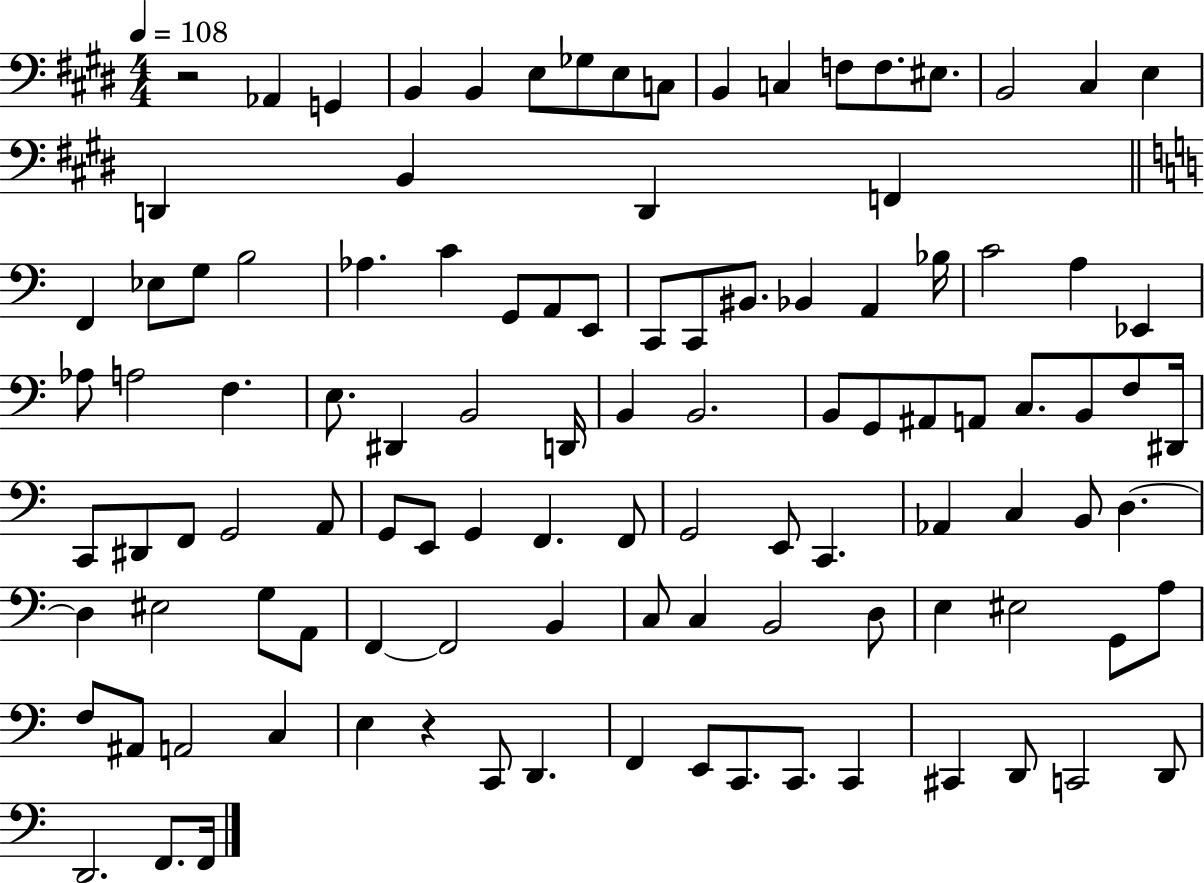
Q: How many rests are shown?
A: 2